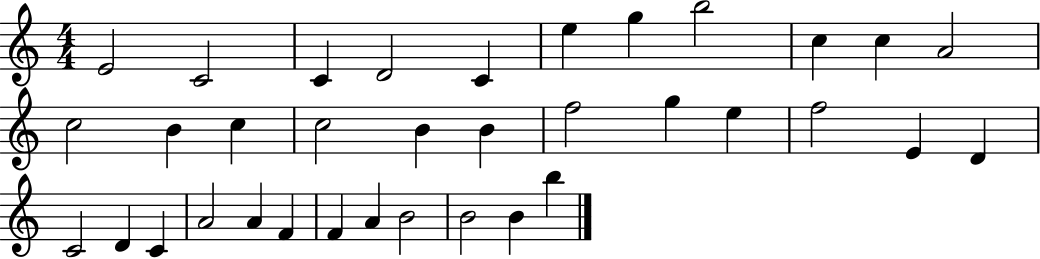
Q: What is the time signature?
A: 4/4